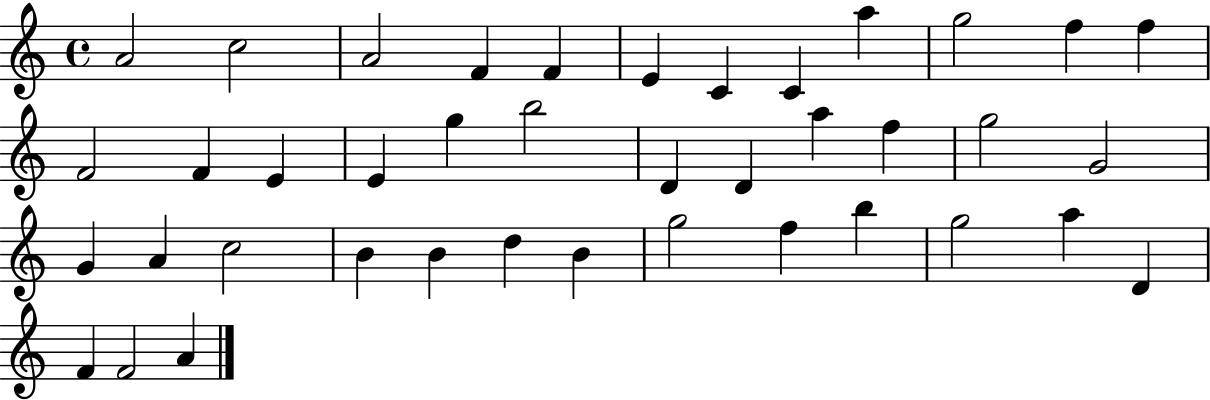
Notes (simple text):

A4/h C5/h A4/h F4/q F4/q E4/q C4/q C4/q A5/q G5/h F5/q F5/q F4/h F4/q E4/q E4/q G5/q B5/h D4/q D4/q A5/q F5/q G5/h G4/h G4/q A4/q C5/h B4/q B4/q D5/q B4/q G5/h F5/q B5/q G5/h A5/q D4/q F4/q F4/h A4/q